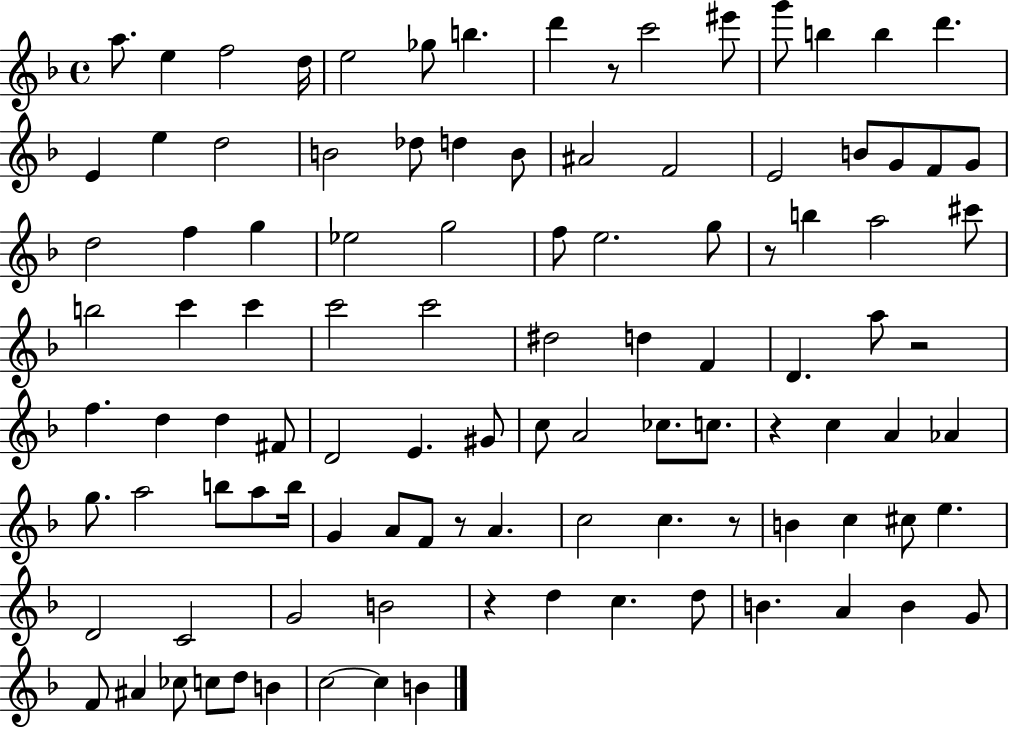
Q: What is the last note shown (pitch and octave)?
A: B4